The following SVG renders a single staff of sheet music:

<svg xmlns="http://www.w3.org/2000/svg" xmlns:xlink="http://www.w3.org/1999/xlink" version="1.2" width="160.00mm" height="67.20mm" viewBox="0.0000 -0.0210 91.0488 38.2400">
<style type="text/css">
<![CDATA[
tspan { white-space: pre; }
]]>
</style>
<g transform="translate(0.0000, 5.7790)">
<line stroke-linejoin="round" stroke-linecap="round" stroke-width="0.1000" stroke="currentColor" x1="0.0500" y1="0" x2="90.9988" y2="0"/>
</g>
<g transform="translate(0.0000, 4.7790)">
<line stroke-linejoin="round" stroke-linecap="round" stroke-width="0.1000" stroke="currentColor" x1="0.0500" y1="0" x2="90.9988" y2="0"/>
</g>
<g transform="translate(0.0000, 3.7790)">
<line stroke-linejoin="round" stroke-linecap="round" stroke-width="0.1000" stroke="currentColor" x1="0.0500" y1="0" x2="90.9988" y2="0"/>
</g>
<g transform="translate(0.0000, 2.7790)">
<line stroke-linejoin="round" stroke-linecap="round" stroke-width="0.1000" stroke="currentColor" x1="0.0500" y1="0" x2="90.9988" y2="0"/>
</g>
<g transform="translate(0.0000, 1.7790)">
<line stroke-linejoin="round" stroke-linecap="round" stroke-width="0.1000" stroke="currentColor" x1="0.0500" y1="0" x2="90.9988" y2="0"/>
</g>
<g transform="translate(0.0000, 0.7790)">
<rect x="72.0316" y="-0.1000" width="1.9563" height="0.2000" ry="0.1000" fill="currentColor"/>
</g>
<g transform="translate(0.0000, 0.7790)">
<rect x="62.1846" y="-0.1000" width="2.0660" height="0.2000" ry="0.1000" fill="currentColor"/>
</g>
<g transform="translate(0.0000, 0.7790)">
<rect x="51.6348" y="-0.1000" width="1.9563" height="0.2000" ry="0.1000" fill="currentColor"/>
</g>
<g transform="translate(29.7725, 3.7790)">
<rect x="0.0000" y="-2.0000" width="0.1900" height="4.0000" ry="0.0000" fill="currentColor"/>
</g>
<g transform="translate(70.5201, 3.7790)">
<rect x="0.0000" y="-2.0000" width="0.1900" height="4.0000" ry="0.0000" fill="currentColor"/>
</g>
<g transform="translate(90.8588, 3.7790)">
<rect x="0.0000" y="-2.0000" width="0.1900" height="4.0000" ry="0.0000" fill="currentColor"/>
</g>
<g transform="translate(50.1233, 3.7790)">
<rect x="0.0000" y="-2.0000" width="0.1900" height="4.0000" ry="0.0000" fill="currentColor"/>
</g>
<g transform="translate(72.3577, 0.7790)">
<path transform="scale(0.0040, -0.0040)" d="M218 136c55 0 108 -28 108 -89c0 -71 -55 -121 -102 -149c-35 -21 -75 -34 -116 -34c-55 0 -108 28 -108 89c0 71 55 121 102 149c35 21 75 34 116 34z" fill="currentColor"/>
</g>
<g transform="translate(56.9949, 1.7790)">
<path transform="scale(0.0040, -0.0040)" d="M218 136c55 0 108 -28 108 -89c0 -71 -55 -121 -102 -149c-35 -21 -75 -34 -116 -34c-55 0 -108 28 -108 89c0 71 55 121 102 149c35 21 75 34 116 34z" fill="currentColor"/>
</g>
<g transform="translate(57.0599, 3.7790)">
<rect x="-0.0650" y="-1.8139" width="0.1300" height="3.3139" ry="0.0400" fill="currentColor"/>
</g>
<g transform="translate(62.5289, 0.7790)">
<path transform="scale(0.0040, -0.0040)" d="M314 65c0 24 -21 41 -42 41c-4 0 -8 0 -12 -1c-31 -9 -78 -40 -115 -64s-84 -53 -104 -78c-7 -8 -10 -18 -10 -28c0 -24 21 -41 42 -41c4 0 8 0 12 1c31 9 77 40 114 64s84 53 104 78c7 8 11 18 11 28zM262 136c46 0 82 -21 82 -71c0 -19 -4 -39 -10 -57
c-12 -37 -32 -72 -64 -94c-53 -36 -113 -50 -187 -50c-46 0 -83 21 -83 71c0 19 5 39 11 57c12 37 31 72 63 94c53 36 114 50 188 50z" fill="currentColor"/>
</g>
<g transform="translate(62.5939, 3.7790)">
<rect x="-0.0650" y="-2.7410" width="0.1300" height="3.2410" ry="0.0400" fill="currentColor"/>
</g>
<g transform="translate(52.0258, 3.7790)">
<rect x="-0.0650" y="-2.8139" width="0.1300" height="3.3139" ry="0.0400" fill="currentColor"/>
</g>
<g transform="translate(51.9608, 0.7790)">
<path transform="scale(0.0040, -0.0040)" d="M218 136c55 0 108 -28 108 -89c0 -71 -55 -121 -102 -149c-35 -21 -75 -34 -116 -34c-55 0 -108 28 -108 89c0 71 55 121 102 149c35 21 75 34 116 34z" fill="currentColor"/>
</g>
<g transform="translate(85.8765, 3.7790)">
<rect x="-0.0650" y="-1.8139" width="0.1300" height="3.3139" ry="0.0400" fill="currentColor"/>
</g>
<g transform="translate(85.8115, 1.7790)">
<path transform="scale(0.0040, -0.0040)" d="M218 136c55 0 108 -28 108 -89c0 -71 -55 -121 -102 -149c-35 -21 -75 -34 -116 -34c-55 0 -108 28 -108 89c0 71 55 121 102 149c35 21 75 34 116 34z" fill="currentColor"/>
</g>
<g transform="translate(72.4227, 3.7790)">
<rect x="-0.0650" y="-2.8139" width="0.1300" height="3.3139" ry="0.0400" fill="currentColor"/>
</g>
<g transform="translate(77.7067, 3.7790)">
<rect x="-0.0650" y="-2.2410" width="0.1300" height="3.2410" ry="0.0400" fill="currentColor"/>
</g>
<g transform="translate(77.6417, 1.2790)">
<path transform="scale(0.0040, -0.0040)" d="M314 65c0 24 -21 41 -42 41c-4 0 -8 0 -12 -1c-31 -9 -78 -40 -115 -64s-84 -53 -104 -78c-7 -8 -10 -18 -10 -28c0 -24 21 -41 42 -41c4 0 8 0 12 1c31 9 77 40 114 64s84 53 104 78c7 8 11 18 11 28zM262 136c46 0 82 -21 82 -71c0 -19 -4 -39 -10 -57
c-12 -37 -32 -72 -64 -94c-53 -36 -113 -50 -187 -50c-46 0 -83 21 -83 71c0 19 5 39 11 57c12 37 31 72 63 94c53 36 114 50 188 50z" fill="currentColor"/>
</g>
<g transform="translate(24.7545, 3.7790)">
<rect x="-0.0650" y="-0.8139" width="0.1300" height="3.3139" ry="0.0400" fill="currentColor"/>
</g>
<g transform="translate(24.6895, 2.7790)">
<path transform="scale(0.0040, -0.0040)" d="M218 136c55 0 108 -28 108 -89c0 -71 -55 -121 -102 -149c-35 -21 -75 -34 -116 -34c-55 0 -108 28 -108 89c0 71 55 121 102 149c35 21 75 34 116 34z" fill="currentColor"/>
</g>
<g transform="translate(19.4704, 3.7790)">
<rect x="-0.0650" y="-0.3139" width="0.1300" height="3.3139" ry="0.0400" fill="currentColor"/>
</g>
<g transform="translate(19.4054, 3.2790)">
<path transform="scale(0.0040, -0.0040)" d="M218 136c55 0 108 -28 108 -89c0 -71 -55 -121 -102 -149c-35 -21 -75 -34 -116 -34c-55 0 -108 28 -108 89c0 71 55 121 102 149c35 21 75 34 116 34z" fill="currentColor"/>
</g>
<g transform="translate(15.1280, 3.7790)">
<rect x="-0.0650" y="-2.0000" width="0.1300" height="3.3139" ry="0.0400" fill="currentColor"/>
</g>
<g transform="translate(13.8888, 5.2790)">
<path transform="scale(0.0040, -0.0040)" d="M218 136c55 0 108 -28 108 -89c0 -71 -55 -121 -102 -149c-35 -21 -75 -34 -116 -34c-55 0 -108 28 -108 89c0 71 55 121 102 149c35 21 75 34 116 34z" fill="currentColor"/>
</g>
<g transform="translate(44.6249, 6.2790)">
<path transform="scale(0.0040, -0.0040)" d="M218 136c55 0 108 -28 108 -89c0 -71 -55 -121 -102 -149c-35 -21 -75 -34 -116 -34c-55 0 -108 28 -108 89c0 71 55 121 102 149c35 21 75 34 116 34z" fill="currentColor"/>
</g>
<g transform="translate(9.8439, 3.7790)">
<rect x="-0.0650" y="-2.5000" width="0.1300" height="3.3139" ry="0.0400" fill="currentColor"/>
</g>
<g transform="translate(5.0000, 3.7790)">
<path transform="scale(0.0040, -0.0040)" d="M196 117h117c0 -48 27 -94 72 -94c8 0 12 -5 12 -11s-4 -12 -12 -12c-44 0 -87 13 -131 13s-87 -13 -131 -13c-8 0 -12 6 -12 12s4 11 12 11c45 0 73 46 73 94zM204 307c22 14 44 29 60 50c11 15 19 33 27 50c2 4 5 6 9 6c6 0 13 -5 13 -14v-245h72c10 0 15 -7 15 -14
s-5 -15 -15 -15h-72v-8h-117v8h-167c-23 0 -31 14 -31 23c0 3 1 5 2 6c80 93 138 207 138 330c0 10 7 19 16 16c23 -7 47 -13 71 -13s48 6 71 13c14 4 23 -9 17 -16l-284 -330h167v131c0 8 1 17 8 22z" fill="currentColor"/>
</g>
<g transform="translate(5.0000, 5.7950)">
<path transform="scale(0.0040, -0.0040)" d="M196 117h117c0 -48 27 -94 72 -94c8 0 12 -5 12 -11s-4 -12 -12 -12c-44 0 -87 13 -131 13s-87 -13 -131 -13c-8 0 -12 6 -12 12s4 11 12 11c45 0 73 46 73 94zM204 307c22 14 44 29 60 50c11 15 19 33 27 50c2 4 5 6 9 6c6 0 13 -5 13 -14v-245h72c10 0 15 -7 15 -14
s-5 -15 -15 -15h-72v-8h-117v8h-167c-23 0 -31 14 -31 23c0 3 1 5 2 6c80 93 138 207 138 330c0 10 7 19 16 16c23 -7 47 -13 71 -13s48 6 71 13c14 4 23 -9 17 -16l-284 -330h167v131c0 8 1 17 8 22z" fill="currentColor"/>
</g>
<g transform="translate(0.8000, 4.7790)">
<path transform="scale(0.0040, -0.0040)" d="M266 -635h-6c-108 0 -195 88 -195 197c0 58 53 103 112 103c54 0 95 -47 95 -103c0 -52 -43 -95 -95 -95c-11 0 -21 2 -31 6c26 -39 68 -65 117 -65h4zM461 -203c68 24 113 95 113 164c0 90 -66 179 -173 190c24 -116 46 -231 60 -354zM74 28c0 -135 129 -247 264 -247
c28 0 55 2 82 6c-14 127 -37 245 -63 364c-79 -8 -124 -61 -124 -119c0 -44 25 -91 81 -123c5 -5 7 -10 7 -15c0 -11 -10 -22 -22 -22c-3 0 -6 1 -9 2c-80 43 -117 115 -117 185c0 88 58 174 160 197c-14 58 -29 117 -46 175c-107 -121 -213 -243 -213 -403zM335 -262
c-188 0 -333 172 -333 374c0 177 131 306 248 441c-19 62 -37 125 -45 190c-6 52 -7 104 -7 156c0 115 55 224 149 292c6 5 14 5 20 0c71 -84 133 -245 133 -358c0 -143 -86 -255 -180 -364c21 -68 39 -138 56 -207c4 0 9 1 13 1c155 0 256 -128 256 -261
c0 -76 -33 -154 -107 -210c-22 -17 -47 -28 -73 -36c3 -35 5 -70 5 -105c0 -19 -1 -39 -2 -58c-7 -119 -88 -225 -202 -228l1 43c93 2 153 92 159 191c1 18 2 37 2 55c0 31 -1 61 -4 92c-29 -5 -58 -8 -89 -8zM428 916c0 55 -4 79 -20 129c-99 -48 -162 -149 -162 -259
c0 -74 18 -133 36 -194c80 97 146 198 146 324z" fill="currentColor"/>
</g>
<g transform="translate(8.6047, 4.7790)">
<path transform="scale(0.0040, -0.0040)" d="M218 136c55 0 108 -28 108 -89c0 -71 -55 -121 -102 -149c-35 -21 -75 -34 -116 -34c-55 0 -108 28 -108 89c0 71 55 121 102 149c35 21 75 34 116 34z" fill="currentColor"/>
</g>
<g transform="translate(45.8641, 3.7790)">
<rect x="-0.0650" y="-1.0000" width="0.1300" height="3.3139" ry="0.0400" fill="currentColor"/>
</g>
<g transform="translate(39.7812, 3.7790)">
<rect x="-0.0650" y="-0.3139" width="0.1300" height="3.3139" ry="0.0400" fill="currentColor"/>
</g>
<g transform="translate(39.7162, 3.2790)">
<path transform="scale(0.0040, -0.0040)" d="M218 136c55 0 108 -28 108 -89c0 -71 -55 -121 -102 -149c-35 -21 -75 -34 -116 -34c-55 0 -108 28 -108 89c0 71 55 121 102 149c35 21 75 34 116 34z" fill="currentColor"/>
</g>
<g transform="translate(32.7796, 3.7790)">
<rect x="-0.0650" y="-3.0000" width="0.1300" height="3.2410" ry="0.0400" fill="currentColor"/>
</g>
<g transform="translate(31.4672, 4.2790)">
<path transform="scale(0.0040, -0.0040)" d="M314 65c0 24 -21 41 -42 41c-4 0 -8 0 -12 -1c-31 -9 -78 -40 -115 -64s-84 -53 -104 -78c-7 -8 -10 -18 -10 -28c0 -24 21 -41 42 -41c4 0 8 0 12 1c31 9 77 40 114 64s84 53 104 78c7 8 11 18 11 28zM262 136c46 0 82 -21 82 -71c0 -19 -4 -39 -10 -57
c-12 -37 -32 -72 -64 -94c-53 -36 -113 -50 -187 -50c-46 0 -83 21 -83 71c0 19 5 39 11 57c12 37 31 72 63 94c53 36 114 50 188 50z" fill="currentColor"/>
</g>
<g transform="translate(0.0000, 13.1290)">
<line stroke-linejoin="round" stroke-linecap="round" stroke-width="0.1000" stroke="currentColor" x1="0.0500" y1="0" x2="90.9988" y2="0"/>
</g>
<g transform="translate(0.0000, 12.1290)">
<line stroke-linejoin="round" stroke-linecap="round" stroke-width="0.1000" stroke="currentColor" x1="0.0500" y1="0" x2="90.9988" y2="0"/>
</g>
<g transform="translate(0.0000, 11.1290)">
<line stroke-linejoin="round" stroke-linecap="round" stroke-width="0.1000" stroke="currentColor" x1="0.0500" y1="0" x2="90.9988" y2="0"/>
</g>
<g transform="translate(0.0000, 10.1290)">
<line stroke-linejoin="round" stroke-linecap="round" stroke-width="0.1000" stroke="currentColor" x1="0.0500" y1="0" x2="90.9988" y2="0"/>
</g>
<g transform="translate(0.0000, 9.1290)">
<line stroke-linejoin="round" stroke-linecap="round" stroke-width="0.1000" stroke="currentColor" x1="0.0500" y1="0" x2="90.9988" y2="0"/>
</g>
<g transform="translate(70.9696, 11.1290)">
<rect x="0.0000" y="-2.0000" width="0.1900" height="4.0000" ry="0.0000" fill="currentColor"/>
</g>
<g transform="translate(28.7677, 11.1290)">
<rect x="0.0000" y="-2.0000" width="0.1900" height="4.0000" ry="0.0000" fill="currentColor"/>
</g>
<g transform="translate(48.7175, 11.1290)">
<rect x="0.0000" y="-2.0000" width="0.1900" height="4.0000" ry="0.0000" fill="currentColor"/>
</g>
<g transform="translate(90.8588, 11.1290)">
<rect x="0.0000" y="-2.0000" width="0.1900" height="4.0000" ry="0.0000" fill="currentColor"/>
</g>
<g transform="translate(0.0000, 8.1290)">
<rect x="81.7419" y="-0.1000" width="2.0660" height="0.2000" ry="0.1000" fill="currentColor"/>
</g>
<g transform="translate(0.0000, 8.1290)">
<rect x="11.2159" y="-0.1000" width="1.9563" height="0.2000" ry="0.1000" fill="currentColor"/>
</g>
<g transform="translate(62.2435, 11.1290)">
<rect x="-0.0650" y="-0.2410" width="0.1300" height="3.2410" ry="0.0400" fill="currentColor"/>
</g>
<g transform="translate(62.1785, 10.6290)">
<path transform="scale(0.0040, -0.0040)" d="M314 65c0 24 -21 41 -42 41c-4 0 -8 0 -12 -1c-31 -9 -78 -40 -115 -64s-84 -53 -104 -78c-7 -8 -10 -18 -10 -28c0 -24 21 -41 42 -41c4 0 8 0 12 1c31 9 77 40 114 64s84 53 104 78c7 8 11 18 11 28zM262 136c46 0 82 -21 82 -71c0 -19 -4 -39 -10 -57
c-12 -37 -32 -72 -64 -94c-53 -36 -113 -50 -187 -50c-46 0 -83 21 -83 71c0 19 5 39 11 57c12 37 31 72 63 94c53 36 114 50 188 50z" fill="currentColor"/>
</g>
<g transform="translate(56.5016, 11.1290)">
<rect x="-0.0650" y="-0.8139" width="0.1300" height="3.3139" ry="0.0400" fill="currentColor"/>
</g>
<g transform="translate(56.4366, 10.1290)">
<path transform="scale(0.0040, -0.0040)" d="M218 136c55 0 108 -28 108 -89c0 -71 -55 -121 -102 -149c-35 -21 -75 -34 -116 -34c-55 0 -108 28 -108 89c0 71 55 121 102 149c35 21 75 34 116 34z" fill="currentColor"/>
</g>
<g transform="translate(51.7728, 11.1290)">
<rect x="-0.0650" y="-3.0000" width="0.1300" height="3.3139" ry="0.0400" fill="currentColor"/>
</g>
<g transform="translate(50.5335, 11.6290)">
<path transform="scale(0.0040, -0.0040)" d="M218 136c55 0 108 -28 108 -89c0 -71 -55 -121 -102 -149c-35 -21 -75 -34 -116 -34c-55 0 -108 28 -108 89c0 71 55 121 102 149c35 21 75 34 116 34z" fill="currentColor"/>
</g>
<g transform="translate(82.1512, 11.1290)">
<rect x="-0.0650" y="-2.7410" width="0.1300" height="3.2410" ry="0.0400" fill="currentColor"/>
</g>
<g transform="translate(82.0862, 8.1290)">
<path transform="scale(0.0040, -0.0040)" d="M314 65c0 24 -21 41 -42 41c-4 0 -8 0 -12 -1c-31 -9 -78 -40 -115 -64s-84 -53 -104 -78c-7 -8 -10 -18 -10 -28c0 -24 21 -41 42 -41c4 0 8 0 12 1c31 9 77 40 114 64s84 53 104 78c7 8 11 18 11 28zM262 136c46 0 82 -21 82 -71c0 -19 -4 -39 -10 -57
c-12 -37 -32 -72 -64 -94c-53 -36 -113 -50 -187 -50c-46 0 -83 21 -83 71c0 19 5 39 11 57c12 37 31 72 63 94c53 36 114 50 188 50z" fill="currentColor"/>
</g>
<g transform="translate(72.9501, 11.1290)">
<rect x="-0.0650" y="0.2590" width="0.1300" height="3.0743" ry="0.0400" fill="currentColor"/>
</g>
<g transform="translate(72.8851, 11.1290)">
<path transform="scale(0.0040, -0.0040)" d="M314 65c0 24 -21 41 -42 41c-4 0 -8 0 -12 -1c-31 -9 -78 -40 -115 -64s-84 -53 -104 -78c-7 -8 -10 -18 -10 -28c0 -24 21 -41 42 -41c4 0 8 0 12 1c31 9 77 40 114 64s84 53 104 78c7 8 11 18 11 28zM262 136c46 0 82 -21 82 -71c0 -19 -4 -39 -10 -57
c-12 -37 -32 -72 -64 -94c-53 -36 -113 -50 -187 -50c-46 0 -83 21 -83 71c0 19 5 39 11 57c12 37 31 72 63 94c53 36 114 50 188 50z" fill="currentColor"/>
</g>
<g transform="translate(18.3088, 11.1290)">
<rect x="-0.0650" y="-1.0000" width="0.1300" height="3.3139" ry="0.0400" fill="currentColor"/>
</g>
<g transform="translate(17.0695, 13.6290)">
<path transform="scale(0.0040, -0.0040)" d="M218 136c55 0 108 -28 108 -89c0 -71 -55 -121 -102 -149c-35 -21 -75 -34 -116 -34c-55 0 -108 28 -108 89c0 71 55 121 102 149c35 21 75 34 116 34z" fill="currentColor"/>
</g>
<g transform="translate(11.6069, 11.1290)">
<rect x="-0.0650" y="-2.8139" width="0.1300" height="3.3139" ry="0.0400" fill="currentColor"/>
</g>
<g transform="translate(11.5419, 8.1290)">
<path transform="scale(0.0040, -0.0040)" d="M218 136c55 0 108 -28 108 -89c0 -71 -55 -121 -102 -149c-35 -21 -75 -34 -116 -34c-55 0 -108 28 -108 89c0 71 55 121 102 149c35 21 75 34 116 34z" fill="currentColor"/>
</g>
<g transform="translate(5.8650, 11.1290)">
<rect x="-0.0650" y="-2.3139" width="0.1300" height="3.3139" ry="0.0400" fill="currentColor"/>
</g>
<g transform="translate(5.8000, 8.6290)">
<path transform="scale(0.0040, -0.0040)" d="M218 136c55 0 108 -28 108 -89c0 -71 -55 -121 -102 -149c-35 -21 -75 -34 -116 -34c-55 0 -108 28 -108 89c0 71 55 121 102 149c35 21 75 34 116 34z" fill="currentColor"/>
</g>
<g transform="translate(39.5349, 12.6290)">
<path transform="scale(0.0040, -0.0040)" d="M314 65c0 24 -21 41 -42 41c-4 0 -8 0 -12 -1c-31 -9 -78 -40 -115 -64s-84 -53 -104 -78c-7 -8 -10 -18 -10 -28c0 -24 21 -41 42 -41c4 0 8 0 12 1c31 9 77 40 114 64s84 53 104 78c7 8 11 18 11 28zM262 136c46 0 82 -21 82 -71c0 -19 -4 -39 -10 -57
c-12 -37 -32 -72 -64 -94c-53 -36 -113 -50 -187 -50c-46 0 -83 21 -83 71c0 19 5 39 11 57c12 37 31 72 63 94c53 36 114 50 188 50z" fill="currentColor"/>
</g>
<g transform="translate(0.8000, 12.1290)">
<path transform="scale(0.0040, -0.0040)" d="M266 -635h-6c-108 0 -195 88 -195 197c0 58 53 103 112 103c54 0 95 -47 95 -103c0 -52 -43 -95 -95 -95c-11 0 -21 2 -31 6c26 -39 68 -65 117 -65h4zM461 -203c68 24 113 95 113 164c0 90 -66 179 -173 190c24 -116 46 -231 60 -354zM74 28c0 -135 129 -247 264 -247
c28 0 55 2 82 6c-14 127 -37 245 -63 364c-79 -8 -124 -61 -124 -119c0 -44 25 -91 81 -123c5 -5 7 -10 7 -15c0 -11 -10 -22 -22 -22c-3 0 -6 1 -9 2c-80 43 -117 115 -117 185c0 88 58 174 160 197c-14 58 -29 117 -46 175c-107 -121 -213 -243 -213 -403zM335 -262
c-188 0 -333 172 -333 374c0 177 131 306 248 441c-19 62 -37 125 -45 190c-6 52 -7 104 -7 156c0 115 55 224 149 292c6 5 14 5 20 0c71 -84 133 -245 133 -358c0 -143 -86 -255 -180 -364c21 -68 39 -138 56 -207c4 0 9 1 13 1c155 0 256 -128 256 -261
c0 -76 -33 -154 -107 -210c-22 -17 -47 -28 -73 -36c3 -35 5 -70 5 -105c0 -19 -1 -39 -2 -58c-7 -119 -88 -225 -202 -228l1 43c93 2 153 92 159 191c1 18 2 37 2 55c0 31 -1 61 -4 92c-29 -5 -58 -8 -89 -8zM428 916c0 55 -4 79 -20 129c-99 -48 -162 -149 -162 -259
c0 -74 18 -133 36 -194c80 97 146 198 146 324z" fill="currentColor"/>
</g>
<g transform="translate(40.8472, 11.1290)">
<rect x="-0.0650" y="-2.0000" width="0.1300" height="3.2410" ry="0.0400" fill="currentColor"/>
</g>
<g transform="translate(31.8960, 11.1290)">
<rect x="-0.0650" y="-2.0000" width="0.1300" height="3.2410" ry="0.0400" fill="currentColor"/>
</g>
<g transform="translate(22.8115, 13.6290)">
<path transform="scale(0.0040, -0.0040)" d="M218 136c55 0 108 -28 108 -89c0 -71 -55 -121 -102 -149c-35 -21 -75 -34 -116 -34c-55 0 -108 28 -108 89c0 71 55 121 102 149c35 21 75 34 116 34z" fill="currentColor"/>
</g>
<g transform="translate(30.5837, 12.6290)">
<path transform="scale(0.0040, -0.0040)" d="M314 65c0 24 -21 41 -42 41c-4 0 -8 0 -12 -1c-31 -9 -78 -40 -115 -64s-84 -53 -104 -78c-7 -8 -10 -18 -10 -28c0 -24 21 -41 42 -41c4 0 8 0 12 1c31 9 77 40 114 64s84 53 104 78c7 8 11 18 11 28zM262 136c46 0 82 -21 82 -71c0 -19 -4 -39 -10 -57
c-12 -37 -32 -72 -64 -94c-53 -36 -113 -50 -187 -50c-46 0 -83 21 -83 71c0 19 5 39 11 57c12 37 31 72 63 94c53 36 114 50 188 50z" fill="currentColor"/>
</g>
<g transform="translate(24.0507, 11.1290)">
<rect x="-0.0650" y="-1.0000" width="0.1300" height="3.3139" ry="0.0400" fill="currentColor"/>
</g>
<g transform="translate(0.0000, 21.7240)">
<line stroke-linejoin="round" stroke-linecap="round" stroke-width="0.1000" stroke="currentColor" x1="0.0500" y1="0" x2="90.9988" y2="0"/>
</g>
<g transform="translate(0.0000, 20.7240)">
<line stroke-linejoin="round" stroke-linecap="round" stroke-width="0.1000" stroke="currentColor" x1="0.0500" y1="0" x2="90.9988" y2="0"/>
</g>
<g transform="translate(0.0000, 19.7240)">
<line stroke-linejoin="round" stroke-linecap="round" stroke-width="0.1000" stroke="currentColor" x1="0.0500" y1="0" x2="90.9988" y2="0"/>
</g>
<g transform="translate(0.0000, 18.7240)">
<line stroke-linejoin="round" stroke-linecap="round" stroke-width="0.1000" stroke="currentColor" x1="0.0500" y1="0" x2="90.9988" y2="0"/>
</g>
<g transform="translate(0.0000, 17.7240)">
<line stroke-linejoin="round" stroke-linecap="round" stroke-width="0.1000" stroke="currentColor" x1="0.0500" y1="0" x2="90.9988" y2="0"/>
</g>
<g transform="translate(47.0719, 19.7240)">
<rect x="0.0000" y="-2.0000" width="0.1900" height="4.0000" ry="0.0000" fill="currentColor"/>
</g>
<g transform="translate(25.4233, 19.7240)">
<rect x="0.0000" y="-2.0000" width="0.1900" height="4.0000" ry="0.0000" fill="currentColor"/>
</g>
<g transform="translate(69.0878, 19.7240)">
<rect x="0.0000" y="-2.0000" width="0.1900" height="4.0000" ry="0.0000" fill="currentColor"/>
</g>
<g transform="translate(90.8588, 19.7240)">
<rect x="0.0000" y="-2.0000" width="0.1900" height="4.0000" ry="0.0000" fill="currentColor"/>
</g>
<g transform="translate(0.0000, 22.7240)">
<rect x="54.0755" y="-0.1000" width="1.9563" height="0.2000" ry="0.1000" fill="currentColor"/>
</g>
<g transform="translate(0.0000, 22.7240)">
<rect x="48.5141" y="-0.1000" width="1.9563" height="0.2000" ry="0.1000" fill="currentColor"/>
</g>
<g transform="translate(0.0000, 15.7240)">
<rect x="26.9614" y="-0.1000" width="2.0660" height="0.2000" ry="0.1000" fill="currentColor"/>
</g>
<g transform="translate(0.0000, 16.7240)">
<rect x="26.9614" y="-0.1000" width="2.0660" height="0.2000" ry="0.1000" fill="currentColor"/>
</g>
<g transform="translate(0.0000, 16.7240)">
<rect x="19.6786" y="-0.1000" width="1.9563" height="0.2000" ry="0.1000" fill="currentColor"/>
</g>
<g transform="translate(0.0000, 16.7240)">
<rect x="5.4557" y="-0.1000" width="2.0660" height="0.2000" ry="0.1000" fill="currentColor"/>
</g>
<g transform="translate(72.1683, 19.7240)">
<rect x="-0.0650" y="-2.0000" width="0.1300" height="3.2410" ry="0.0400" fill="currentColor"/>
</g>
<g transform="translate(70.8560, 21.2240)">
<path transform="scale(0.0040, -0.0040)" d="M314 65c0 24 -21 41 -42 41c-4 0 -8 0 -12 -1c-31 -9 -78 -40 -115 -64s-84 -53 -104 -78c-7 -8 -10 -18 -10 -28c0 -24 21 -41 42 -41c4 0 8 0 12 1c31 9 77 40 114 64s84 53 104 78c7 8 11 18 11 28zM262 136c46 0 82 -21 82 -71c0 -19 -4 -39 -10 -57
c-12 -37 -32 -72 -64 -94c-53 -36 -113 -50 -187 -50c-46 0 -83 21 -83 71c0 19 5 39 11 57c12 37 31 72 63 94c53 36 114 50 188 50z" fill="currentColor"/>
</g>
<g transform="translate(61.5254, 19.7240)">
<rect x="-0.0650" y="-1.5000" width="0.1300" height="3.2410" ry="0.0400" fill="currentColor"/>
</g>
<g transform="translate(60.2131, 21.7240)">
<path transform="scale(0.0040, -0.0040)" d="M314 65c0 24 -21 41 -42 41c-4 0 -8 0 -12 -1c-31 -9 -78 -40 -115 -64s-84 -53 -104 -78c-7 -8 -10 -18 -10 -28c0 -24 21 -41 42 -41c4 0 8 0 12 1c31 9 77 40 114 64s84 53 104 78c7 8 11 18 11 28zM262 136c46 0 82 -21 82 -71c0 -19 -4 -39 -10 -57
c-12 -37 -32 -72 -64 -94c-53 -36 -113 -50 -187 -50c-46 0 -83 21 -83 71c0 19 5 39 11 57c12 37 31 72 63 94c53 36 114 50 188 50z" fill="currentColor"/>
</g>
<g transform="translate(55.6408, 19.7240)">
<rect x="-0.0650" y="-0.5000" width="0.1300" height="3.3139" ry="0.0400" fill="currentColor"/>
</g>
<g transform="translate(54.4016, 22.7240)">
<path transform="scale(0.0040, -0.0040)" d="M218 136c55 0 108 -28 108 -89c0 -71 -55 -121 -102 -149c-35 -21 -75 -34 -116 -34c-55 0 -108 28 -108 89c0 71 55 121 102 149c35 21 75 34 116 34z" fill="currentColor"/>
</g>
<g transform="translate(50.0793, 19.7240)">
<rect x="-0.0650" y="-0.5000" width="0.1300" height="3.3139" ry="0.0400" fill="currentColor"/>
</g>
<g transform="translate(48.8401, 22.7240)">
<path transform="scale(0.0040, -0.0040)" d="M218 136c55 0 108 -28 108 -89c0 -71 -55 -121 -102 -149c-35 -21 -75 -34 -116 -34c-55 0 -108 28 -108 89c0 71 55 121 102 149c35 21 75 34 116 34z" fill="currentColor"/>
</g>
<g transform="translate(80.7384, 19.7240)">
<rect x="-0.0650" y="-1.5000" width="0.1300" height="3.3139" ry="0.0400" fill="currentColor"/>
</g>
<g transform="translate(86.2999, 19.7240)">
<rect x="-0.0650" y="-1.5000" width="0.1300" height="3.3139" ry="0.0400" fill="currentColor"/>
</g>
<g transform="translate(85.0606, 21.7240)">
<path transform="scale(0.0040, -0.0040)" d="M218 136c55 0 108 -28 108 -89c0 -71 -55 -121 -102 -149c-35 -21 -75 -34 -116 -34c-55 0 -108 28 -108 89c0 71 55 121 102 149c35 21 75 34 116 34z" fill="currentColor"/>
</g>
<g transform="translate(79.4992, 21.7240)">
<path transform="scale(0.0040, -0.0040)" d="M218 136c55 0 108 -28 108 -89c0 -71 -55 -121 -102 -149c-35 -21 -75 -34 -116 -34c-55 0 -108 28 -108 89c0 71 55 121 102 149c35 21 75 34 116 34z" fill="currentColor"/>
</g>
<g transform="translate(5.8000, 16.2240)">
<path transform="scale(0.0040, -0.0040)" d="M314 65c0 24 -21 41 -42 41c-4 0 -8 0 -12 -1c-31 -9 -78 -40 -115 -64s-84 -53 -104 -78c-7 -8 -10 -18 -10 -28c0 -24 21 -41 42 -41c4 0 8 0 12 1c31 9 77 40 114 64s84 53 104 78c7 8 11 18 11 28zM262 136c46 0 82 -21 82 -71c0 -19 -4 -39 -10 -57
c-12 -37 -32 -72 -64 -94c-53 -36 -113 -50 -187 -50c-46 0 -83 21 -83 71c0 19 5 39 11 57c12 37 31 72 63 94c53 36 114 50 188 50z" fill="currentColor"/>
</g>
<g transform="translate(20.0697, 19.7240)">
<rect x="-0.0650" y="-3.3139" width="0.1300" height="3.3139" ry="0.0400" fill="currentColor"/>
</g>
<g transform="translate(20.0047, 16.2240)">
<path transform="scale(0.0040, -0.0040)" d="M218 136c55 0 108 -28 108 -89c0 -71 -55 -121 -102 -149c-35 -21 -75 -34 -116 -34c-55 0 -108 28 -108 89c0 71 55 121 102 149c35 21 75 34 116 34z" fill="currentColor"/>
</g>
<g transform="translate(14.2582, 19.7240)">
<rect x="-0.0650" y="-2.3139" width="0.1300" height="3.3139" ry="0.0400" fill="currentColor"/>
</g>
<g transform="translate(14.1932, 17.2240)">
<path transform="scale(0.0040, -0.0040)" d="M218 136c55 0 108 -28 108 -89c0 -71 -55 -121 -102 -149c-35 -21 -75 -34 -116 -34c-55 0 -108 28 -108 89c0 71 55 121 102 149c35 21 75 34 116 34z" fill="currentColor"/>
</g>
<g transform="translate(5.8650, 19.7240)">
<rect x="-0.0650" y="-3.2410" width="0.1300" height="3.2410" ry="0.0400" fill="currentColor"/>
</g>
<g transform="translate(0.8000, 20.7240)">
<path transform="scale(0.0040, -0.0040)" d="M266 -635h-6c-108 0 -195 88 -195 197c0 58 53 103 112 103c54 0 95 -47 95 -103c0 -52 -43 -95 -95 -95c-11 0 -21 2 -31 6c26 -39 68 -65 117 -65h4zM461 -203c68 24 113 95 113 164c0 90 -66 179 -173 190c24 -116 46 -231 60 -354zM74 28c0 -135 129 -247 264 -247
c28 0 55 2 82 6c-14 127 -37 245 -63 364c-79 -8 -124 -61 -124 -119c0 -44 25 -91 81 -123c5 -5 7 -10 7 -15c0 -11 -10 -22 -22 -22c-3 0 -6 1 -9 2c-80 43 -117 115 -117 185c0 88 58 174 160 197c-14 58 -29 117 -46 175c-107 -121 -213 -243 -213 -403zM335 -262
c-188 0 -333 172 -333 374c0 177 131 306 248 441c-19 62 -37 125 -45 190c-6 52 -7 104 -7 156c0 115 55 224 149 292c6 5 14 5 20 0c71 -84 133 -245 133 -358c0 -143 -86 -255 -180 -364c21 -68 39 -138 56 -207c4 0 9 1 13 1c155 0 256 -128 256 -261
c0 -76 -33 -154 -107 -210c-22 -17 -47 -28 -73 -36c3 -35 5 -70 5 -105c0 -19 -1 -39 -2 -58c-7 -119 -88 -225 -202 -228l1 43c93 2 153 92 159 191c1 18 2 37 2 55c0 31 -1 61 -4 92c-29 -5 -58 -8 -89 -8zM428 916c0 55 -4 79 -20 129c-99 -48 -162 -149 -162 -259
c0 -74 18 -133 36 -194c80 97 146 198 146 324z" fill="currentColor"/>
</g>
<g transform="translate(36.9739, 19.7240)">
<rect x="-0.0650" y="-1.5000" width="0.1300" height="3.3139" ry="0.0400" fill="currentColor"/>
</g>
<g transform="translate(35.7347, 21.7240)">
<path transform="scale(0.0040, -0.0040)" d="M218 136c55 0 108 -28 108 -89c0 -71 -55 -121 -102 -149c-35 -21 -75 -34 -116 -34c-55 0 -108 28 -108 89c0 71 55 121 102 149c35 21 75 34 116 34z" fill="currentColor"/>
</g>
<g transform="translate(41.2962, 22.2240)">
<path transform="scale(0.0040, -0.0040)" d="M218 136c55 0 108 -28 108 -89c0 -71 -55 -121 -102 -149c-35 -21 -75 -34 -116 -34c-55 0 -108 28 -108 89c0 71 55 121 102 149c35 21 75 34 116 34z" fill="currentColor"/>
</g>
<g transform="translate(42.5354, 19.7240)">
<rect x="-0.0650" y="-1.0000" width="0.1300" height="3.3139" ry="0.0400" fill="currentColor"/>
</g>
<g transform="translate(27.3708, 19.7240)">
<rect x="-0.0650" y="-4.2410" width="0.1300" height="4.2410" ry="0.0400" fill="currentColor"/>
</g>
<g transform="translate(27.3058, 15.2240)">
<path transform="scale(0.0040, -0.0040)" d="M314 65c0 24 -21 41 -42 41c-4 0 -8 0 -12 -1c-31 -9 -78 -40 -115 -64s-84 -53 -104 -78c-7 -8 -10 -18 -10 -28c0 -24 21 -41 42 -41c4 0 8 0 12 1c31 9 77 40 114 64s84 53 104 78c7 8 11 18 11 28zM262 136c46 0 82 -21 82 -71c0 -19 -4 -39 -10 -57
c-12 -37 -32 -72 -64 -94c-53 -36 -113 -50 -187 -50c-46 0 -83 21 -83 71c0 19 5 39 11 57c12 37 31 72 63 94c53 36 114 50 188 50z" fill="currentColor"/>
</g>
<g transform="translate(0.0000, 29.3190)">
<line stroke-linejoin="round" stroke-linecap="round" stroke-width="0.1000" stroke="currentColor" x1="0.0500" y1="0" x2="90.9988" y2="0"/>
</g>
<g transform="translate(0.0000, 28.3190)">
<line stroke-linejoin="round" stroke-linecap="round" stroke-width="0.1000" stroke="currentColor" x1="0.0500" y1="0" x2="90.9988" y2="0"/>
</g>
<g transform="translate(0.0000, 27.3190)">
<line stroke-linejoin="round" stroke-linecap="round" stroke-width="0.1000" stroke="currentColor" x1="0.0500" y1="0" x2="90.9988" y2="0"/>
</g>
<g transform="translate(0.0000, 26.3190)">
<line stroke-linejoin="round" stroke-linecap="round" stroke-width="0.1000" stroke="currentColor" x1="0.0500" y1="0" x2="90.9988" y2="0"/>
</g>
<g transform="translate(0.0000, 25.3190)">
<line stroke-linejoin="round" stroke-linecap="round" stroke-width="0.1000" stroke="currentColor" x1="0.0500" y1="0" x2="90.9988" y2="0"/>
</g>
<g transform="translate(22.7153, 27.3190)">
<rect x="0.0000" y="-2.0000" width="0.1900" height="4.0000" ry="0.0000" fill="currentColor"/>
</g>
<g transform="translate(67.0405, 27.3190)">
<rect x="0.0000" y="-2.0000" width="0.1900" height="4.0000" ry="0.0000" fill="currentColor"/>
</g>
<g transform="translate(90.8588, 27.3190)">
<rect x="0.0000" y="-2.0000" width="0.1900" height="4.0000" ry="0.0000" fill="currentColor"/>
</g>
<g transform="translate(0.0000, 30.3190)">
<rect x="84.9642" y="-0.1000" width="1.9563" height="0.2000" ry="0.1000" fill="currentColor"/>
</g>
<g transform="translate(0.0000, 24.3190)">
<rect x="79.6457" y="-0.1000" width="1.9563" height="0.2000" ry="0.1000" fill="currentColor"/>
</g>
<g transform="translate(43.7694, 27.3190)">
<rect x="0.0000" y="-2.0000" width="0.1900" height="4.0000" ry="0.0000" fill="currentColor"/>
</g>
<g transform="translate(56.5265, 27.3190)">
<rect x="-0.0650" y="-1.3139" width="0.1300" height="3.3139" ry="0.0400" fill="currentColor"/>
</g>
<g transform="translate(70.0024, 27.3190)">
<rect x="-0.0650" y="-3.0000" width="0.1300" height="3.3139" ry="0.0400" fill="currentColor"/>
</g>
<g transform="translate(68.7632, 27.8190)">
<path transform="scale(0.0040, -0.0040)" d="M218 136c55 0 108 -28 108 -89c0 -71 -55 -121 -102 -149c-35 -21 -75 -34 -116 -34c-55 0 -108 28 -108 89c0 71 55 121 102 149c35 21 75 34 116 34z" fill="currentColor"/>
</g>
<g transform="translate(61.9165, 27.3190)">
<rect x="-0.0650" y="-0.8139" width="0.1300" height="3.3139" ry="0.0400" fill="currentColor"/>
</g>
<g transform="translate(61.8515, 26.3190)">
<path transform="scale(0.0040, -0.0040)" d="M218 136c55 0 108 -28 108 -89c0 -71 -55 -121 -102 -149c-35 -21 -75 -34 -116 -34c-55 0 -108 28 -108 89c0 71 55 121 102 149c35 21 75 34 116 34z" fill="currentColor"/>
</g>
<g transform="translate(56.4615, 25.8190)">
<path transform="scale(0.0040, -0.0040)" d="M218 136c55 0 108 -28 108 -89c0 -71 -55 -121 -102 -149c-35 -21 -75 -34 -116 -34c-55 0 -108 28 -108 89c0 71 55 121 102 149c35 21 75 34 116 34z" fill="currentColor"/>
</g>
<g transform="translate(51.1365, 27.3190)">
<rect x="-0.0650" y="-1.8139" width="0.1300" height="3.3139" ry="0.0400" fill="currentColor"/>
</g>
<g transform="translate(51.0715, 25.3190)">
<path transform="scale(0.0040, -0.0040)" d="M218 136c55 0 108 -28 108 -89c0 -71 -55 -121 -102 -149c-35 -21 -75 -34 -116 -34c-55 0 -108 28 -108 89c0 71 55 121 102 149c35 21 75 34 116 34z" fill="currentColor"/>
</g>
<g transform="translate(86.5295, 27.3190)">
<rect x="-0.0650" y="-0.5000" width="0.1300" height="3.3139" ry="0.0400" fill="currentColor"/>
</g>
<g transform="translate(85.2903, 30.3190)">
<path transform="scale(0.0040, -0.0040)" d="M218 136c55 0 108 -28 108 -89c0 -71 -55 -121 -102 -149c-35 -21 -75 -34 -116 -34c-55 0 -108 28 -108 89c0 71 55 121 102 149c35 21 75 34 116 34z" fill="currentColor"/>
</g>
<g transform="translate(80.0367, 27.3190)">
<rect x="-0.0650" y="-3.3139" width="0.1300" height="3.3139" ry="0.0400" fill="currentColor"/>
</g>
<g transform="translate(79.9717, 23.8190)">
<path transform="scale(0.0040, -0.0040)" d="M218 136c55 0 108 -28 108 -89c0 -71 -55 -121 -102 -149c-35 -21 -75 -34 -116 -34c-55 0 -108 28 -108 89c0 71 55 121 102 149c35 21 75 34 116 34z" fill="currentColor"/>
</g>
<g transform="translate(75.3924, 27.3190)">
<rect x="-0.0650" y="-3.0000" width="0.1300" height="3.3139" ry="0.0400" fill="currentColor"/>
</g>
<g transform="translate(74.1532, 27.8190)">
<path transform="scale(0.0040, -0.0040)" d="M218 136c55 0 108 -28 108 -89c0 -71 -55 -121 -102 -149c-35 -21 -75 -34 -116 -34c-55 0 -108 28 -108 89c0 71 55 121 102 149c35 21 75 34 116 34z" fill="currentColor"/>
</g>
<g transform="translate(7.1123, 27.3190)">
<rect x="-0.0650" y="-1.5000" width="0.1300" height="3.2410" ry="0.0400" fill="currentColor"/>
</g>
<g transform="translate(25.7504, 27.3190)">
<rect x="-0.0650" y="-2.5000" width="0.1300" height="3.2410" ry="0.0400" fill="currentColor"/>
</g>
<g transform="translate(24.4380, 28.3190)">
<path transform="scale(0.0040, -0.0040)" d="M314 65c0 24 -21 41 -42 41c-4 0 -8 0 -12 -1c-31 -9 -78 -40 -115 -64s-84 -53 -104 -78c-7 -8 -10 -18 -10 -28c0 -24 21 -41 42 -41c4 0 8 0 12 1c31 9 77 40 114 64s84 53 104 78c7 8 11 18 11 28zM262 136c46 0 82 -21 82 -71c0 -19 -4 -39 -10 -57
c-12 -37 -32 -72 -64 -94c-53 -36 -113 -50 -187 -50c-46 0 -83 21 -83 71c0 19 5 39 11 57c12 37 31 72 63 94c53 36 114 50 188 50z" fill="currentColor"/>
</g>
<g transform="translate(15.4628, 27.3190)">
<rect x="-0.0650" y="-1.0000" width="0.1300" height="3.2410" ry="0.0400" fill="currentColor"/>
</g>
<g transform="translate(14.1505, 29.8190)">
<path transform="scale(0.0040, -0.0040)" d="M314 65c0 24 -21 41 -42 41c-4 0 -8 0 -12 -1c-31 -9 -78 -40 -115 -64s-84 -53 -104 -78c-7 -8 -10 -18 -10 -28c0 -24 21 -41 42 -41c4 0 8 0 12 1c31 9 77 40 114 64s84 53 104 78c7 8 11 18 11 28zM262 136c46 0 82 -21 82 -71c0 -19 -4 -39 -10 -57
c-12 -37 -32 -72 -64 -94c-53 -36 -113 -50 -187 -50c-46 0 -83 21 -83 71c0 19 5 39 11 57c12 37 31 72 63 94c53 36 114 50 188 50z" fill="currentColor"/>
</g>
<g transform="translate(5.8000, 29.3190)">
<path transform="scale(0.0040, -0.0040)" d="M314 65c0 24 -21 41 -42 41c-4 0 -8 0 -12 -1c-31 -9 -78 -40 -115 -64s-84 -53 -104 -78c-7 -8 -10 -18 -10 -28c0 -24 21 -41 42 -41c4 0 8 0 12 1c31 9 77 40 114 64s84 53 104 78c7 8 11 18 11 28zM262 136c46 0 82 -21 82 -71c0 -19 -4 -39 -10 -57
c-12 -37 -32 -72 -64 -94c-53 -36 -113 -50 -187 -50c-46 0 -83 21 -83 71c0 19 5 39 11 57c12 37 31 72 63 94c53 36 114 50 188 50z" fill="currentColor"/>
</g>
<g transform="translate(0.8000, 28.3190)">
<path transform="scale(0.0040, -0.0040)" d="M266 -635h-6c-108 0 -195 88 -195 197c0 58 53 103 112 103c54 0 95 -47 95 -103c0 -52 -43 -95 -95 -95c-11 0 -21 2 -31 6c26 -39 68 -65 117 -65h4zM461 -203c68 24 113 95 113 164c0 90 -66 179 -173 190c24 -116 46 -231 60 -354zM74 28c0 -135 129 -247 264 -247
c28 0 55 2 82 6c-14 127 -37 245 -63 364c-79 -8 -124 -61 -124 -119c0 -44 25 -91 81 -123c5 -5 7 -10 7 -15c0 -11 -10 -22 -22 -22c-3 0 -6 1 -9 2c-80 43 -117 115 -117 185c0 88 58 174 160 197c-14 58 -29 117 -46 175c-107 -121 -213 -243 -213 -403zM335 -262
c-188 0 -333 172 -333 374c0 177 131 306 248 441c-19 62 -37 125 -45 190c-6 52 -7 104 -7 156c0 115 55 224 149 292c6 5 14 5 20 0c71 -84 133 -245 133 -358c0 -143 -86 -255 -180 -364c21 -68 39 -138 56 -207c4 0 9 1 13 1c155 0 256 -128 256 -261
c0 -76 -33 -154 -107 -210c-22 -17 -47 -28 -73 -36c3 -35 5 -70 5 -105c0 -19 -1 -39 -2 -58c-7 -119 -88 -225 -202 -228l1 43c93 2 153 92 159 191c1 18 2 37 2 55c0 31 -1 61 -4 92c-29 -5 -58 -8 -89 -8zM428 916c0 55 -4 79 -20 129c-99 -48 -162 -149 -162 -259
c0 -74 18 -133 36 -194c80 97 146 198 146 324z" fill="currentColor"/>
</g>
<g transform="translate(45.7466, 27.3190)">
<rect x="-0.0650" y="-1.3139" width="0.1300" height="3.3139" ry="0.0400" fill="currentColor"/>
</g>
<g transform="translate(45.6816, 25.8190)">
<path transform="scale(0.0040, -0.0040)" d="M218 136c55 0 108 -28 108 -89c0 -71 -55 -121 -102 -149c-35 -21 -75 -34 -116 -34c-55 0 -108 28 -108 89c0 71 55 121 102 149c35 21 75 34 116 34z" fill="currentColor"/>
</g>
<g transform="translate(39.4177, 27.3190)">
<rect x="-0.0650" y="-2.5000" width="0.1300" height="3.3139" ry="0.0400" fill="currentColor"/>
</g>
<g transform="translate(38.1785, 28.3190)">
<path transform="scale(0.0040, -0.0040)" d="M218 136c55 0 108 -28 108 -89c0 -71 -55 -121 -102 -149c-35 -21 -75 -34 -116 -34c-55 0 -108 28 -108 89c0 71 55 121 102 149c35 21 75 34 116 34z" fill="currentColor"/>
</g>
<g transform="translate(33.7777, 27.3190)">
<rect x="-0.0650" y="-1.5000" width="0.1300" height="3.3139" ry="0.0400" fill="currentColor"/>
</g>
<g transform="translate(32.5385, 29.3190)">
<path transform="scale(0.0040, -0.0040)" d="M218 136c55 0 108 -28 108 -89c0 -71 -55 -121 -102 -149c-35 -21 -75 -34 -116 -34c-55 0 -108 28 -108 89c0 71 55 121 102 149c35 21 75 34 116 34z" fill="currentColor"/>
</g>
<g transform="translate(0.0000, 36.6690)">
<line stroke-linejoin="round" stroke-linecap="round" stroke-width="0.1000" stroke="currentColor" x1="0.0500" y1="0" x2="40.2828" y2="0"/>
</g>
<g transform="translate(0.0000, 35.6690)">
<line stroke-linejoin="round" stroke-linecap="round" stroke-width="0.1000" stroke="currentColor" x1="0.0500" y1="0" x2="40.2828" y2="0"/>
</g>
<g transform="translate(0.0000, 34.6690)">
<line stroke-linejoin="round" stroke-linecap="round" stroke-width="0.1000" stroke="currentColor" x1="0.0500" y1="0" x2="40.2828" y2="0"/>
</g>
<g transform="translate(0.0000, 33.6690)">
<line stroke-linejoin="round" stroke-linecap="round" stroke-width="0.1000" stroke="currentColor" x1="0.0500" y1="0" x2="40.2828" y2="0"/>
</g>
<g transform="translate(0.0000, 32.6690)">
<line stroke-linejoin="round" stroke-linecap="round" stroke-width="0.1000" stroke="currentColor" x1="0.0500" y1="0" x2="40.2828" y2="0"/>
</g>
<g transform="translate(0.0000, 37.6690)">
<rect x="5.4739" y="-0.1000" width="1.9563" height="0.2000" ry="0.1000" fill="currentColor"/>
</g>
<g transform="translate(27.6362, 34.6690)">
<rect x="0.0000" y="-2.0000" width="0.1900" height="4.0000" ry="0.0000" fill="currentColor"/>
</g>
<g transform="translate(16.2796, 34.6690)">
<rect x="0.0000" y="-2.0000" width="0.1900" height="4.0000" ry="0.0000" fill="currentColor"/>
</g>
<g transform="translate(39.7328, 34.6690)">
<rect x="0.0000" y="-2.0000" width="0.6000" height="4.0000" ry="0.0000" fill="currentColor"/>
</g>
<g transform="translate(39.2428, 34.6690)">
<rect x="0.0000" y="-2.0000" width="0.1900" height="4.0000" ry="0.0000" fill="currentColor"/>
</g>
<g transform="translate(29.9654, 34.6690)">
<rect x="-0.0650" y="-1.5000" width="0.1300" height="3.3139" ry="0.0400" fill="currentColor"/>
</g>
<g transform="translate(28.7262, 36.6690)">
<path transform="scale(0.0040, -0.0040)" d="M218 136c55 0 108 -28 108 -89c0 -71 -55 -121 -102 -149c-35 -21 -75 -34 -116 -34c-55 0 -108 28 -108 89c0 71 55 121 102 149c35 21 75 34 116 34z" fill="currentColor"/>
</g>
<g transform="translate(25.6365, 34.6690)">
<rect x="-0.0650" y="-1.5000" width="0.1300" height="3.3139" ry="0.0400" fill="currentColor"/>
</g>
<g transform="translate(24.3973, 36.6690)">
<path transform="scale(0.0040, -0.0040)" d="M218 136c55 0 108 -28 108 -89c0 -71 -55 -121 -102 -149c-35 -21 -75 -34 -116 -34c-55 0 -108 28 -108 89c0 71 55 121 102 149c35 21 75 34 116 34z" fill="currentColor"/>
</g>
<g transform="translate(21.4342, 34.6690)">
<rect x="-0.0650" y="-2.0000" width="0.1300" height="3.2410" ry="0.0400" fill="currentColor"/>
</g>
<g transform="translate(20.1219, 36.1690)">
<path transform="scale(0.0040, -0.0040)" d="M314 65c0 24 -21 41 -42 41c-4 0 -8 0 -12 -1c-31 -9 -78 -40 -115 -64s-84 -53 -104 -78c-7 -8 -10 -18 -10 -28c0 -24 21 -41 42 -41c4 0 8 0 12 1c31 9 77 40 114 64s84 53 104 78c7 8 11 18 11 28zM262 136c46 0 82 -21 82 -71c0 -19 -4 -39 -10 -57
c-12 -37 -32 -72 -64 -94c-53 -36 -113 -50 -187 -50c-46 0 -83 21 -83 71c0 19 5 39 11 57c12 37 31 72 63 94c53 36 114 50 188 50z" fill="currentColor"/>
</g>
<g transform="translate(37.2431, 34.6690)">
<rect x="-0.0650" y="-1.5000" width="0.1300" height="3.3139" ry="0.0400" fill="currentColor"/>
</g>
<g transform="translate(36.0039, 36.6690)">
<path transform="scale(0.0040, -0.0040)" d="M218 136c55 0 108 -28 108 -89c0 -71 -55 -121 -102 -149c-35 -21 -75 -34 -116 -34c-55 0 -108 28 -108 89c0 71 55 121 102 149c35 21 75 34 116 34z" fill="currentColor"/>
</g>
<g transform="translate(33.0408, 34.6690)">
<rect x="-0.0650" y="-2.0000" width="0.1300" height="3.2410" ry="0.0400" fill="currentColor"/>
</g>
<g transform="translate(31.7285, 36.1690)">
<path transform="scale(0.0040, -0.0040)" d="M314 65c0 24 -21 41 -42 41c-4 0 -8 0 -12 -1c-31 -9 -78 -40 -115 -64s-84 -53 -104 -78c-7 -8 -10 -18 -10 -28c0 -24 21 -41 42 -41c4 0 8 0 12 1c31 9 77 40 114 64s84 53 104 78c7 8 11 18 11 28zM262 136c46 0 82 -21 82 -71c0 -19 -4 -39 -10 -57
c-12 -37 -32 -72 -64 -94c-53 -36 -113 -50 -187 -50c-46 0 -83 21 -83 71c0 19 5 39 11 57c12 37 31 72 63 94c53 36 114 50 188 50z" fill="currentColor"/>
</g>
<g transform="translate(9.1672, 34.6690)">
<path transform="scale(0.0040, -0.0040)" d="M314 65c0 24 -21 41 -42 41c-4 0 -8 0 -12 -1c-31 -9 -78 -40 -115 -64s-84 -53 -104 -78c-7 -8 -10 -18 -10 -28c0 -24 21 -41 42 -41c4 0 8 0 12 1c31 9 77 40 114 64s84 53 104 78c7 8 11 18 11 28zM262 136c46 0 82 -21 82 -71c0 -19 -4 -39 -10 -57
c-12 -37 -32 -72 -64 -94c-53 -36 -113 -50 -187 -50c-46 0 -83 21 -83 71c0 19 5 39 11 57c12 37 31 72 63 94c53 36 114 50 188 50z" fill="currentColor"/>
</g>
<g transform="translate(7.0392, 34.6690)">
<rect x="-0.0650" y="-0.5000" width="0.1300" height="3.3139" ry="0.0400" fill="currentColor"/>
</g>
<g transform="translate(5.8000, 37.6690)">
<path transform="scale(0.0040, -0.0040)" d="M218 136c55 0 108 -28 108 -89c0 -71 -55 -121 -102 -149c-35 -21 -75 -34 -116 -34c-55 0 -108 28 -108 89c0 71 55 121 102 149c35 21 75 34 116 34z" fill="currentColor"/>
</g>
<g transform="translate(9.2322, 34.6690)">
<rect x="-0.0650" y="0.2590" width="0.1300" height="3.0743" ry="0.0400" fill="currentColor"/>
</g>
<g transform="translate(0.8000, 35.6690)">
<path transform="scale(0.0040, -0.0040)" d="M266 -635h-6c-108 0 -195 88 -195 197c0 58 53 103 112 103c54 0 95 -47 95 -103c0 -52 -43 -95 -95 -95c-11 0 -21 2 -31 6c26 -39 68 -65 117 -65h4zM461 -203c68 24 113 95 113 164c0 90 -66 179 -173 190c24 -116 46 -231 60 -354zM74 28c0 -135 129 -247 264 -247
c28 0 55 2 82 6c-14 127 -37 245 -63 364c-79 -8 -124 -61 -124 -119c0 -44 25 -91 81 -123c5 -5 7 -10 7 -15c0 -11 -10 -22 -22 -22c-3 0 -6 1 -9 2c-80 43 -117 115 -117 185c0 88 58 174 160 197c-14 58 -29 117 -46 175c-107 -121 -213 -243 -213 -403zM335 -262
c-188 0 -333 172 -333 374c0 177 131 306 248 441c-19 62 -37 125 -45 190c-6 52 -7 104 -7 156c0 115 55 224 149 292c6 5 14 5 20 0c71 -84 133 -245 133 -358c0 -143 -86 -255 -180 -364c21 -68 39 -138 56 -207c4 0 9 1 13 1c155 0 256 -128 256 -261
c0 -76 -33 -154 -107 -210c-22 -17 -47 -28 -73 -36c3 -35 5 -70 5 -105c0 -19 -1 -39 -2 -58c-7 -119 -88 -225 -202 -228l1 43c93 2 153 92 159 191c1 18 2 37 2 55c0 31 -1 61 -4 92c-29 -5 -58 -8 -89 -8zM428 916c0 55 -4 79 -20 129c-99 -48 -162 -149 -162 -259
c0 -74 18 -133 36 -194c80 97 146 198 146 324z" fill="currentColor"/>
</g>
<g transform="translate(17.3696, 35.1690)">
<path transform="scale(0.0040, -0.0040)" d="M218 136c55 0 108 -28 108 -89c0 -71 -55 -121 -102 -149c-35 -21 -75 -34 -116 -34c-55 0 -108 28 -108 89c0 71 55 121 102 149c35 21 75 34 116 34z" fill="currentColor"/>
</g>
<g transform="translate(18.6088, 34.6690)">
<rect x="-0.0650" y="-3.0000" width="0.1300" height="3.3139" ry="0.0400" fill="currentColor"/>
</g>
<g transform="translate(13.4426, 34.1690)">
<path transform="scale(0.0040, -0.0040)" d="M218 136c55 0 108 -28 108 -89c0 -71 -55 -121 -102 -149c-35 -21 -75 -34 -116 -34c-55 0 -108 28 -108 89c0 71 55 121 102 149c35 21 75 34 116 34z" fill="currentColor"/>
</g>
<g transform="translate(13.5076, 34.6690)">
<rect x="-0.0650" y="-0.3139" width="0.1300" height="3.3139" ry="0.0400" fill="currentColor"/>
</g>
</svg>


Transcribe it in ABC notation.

X:1
T:
M:4/4
L:1/8
K:C
G2 F2 c2 d2 | A4 c2 D2 | a2 f2 a4 | a2 g4 f2 |
g2 a2 D2 D2 | F4 F4 | A2 d2 c4 | B4 a4 |
b4 g2 b2 | d'4 E2 D2 | C2 C2 E4 | F4 E2 E2 |
E4 D4 | G4 E2 G2 | e2 f2 e2 d2 | A2 A2 b2 C2 |
C2 B4 c2 | A2 F4 E2 | E2 F4 E2 |]